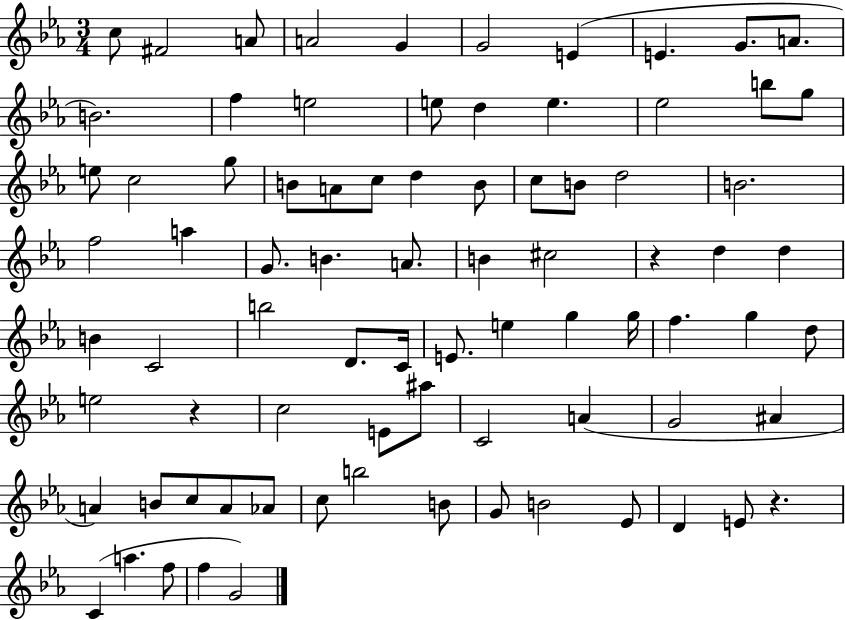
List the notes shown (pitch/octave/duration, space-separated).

C5/e F#4/h A4/e A4/h G4/q G4/h E4/q E4/q. G4/e. A4/e. B4/h. F5/q E5/h E5/e D5/q E5/q. Eb5/h B5/e G5/e E5/e C5/h G5/e B4/e A4/e C5/e D5/q B4/e C5/e B4/e D5/h B4/h. F5/h A5/q G4/e. B4/q. A4/e. B4/q C#5/h R/q D5/q D5/q B4/q C4/h B5/h D4/e. C4/s E4/e. E5/q G5/q G5/s F5/q. G5/q D5/e E5/h R/q C5/h E4/e A#5/e C4/h A4/q G4/h A#4/q A4/q B4/e C5/e A4/e Ab4/e C5/e B5/h B4/e G4/e B4/h Eb4/e D4/q E4/e R/q. C4/q A5/q. F5/e F5/q G4/h